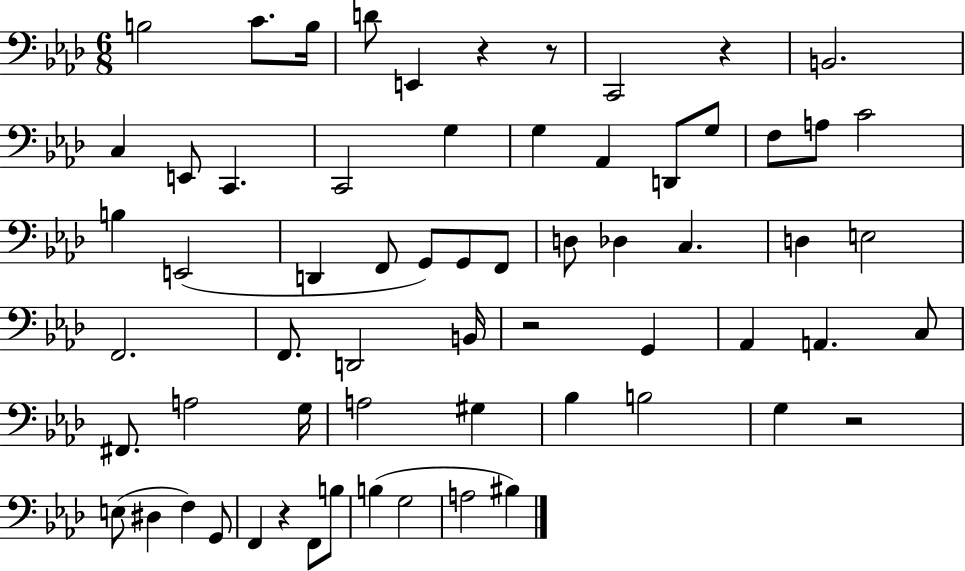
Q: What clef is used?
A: bass